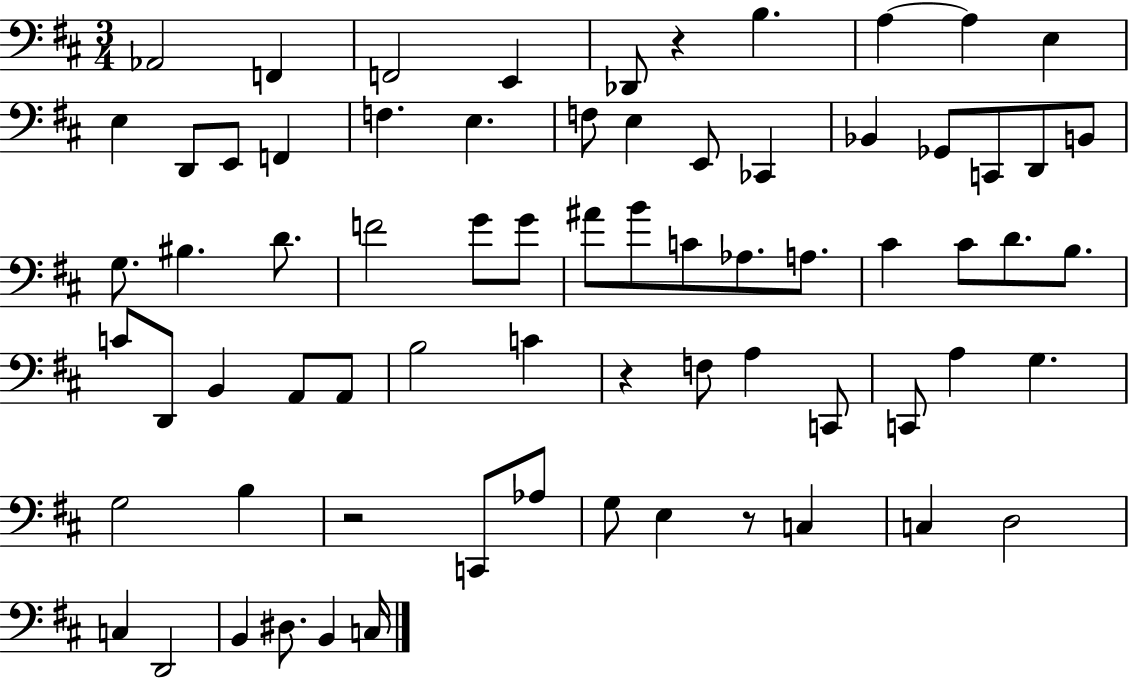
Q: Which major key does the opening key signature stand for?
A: D major